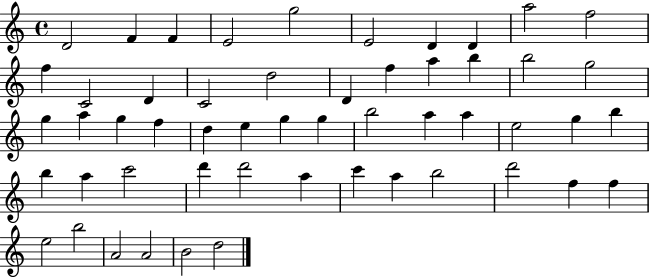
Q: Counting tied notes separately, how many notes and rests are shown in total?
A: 53